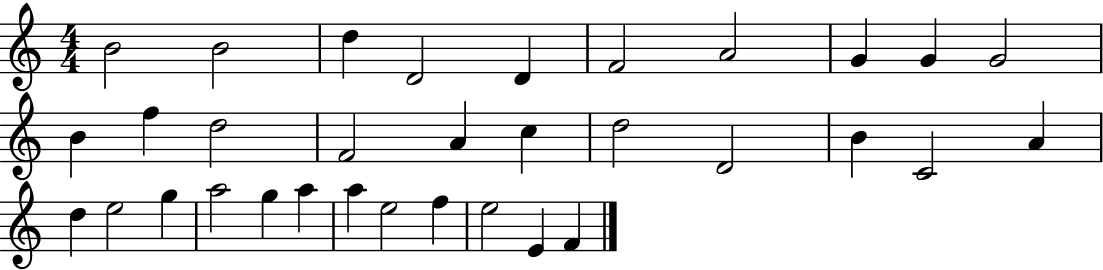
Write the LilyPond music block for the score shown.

{
  \clef treble
  \numericTimeSignature
  \time 4/4
  \key c \major
  b'2 b'2 | d''4 d'2 d'4 | f'2 a'2 | g'4 g'4 g'2 | \break b'4 f''4 d''2 | f'2 a'4 c''4 | d''2 d'2 | b'4 c'2 a'4 | \break d''4 e''2 g''4 | a''2 g''4 a''4 | a''4 e''2 f''4 | e''2 e'4 f'4 | \break \bar "|."
}